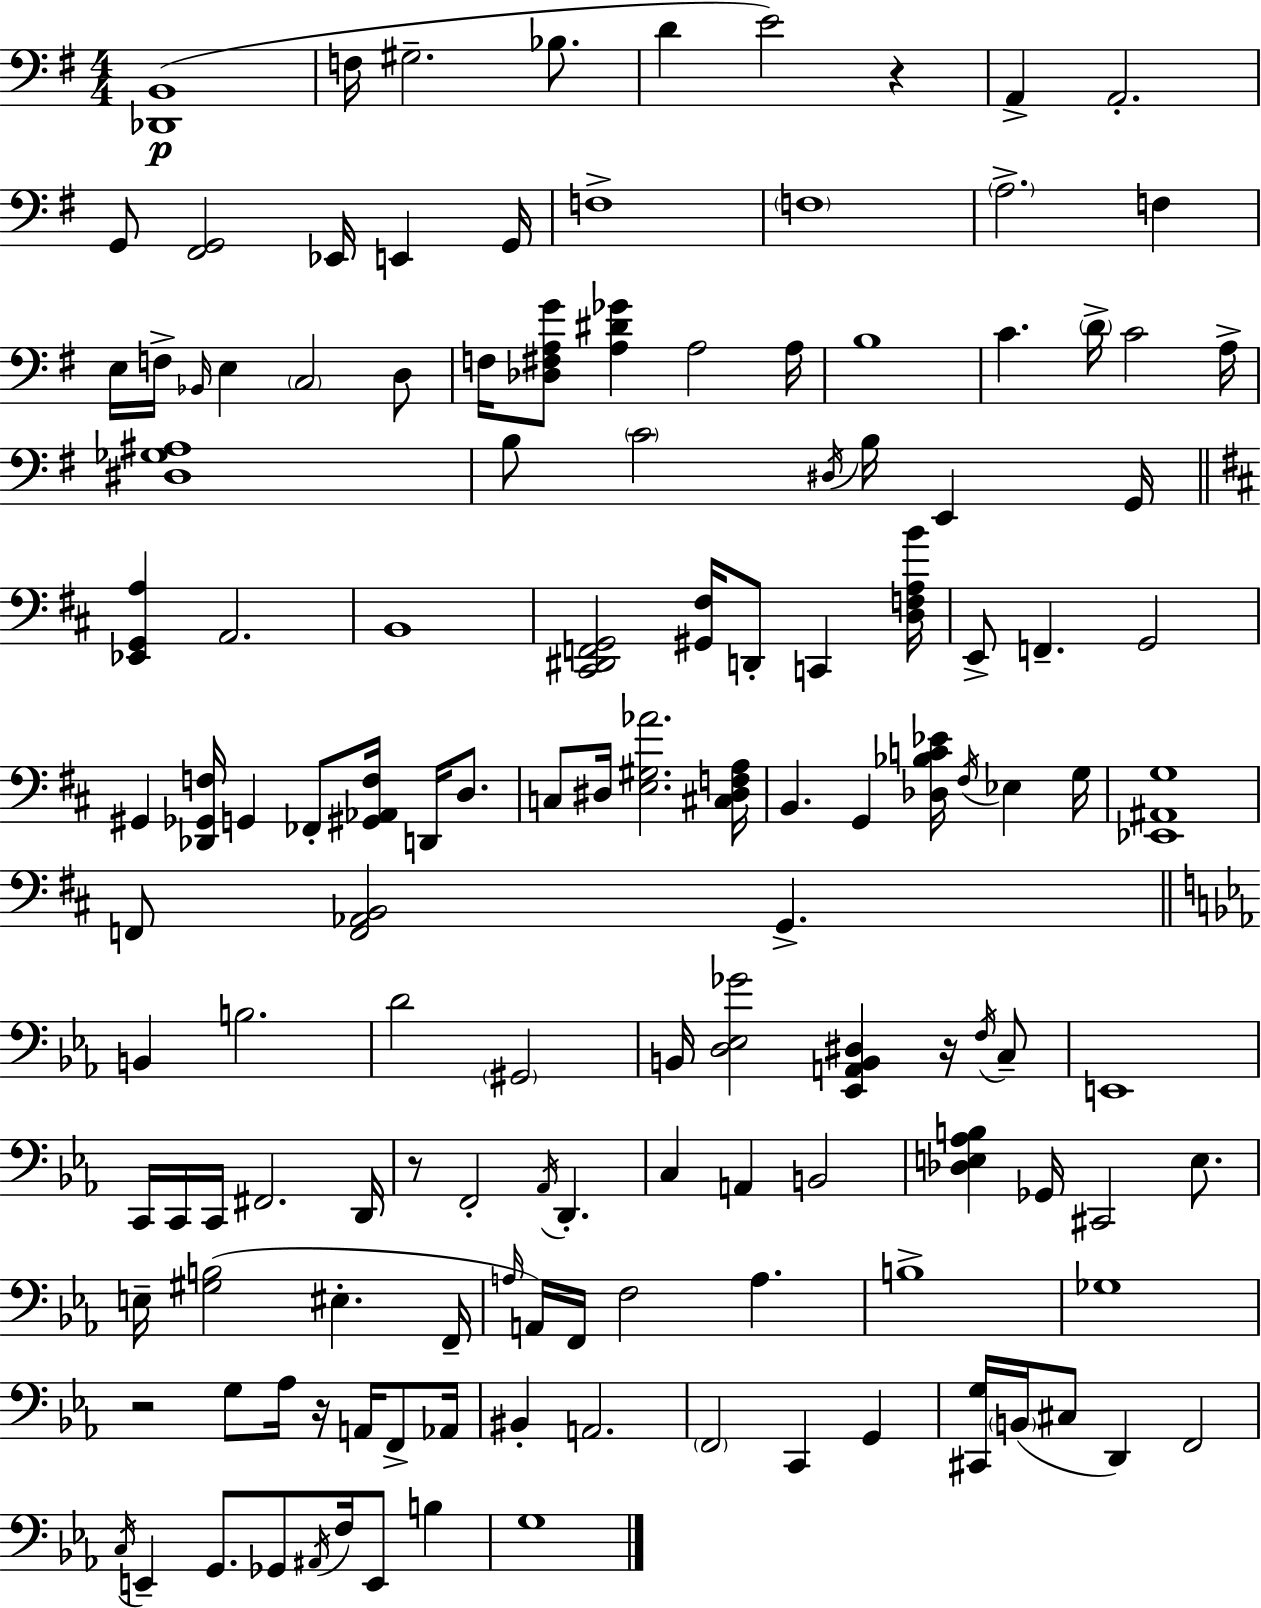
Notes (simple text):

[Db2,B2]/w F3/s G#3/h. Bb3/e. D4/q E4/h R/q A2/q A2/h. G2/e [F#2,G2]/h Eb2/s E2/q G2/s F3/w F3/w A3/h. F3/q E3/s F3/s {Bb2/s} E3/q C3/h D3/e F3/s [Db3,F#3,A3,G4]/e [A3,D#4,Gb4]/q A3/h A3/s B3/w C4/q. D4/s C4/h A3/s [D#3,Gb3,A#3]/w B3/e C4/h {D#3/s} B3/s E2/q G2/s [Eb2,G2,A3]/q A2/h. B2/w [C#2,D#2,F2,G2]/h [G#2,F#3]/s D2/e C2/q [D3,F3,A3,B4]/s E2/e F2/q. G2/h G#2/q [Db2,Gb2,F3]/s G2/q Fb2/e [G#2,Ab2,F3]/s D2/s D3/e. C3/e D#3/s [E3,G#3,Ab4]/h. [C#3,D#3,F3,A3]/s B2/q. G2/q [Db3,Bb3,C4,Eb4]/s {F#3/s} Eb3/q G3/s [Eb2,A#2,G3]/w F2/e [F2,Ab2,B2]/h G2/q. B2/q B3/h. D4/h G#2/h B2/s [D3,Eb3,Gb4]/h [Eb2,A2,B2,D#3]/q R/s {F3/s} C3/e E2/w C2/s C2/s C2/s F#2/h. D2/s R/e F2/h {Ab2/s} D2/q. C3/q A2/q B2/h [Db3,E3,Ab3,B3]/q Gb2/s C#2/h E3/e. E3/s [G#3,B3]/h E#3/q. F2/s {A3/s} A2/s F2/s F3/h A3/q. B3/w Gb3/w R/h G3/e Ab3/s R/s A2/s F2/e Ab2/s B#2/q A2/h. F2/h C2/q G2/q [C#2,G3]/s B2/s C#3/e D2/q F2/h {C3/s} E2/q G2/e. Gb2/e {A#2/s} F3/s E2/e B3/q G3/w